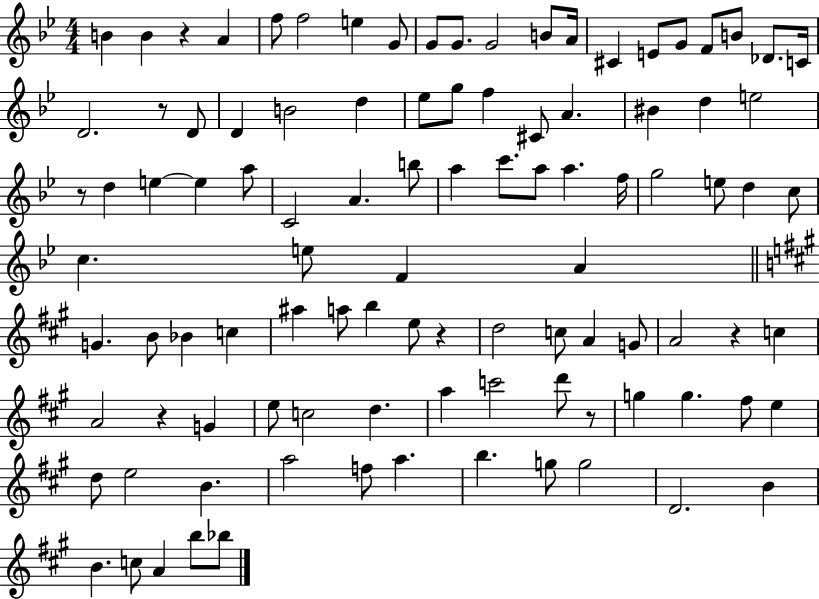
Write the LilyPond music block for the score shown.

{
  \clef treble
  \numericTimeSignature
  \time 4/4
  \key bes \major
  b'4 b'4 r4 a'4 | f''8 f''2 e''4 g'8 | g'8 g'8. g'2 b'8 a'16 | cis'4 e'8 g'8 f'8 b'8 des'8. c'16 | \break d'2. r8 d'8 | d'4 b'2 d''4 | ees''8 g''8 f''4 cis'8 a'4. | bis'4 d''4 e''2 | \break r8 d''4 e''4~ e''4 a''8 | c'2 a'4. b''8 | a''4 c'''8. a''8 a''4. f''16 | g''2 e''8 d''4 c''8 | \break c''4. e''8 f'4 a'4 | \bar "||" \break \key a \major g'4. b'8 bes'4 c''4 | ais''4 a''8 b''4 e''8 r4 | d''2 c''8 a'4 g'8 | a'2 r4 c''4 | \break a'2 r4 g'4 | e''8 c''2 d''4. | a''4 c'''2 d'''8 r8 | g''4 g''4. fis''8 e''4 | \break d''8 e''2 b'4. | a''2 f''8 a''4. | b''4. g''8 g''2 | d'2. b'4 | \break b'4. c''8 a'4 b''8 bes''8 | \bar "|."
}